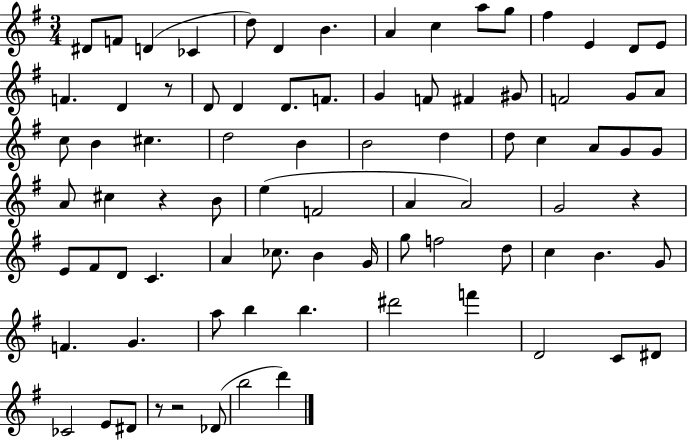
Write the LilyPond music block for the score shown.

{
  \clef treble
  \numericTimeSignature
  \time 3/4
  \key g \major
  dis'8 f'8 d'4( ces'4 | d''8) d'4 b'4. | a'4 c''4 a''8 g''8 | fis''4 e'4 d'8 e'8 | \break f'4. d'4 r8 | d'8 d'4 d'8. f'8. | g'4 f'8 fis'4 gis'8 | f'2 g'8 a'8 | \break c''8 b'4 cis''4. | d''2 b'4 | b'2 d''4 | d''8 c''4 a'8 g'8 g'8 | \break a'8 cis''4 r4 b'8 | e''4( f'2 | a'4 a'2) | g'2 r4 | \break e'8 fis'8 d'8 c'4. | a'4 ces''8. b'4 g'16 | g''8 f''2 d''8 | c''4 b'4. g'8 | \break f'4. g'4. | a''8 b''4 b''4. | dis'''2 f'''4 | d'2 c'8 dis'8 | \break ces'2 e'8 dis'8 | r8 r2 des'8( | b''2 d'''4) | \bar "|."
}